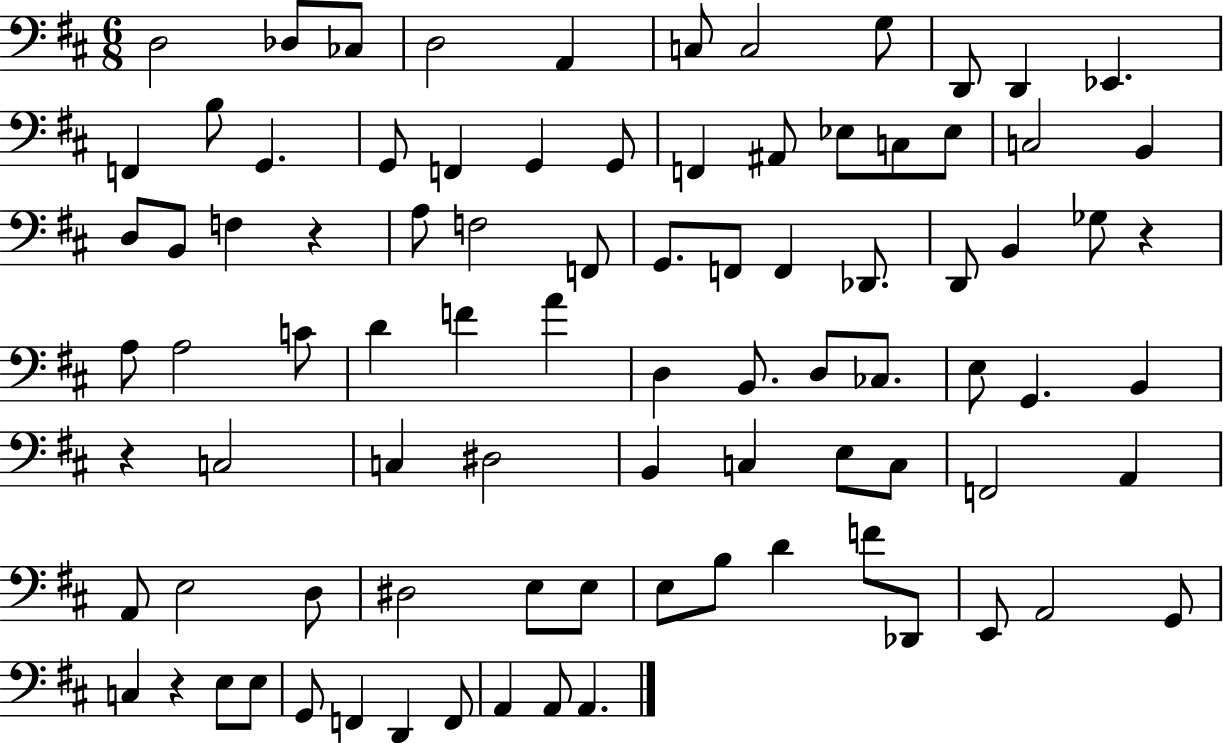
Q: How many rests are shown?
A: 4